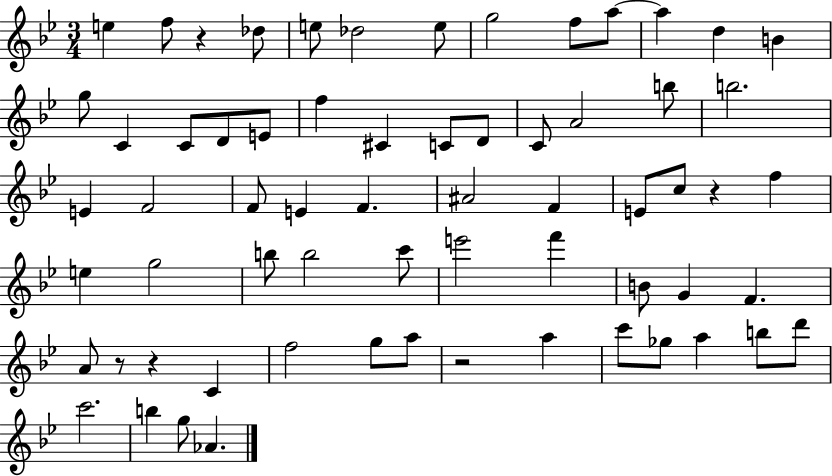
E5/q F5/e R/q Db5/e E5/e Db5/h E5/e G5/h F5/e A5/e A5/q D5/q B4/q G5/e C4/q C4/e D4/e E4/e F5/q C#4/q C4/e D4/e C4/e A4/h B5/e B5/h. E4/q F4/h F4/e E4/q F4/q. A#4/h F4/q E4/e C5/e R/q F5/q E5/q G5/h B5/e B5/h C6/e E6/h F6/q B4/e G4/q F4/q. A4/e R/e R/q C4/q F5/h G5/e A5/e R/h A5/q C6/e Gb5/e A5/q B5/e D6/e C6/h. B5/q G5/e Ab4/q.